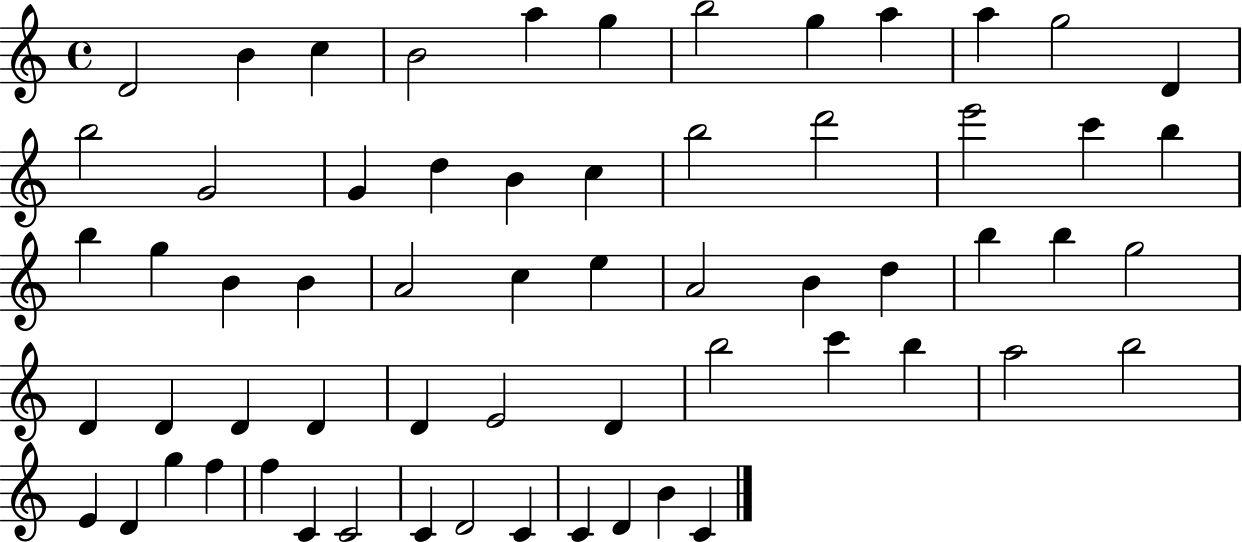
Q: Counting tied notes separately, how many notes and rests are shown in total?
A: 62